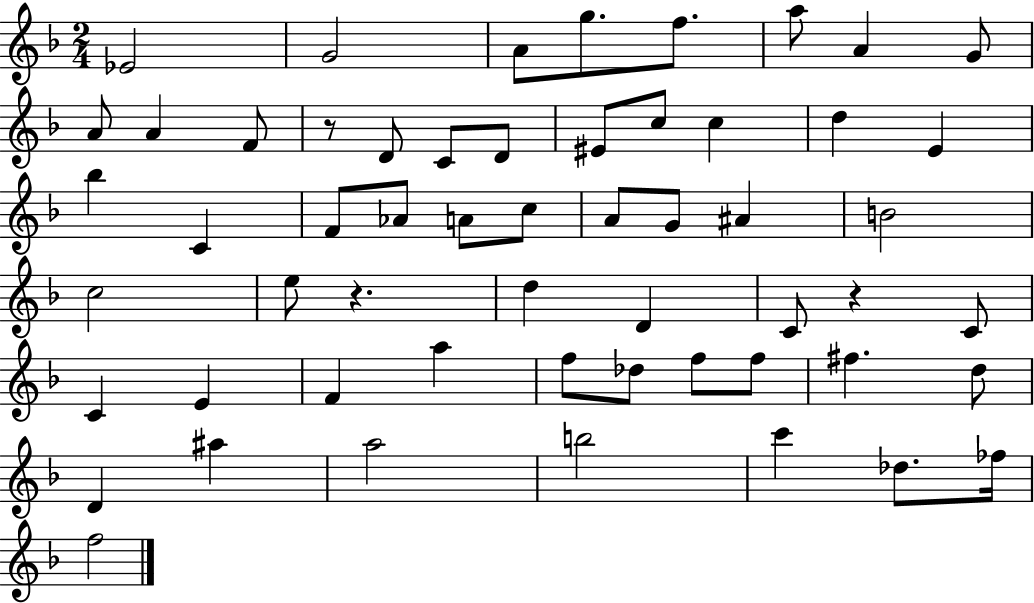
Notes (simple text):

Eb4/h G4/h A4/e G5/e. F5/e. A5/e A4/q G4/e A4/e A4/q F4/e R/e D4/e C4/e D4/e E#4/e C5/e C5/q D5/q E4/q Bb5/q C4/q F4/e Ab4/e A4/e C5/e A4/e G4/e A#4/q B4/h C5/h E5/e R/q. D5/q D4/q C4/e R/q C4/e C4/q E4/q F4/q A5/q F5/e Db5/e F5/e F5/e F#5/q. D5/e D4/q A#5/q A5/h B5/h C6/q Db5/e. Fb5/s F5/h